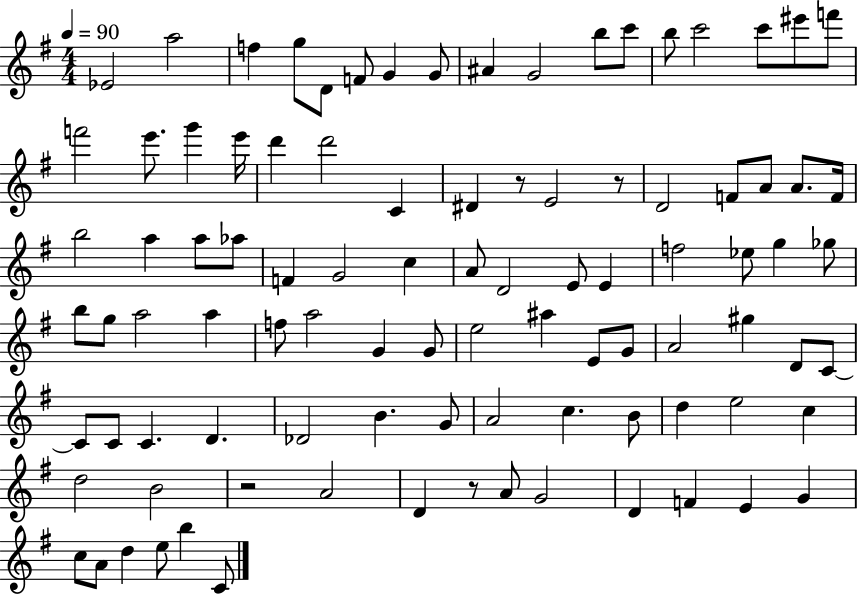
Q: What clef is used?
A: treble